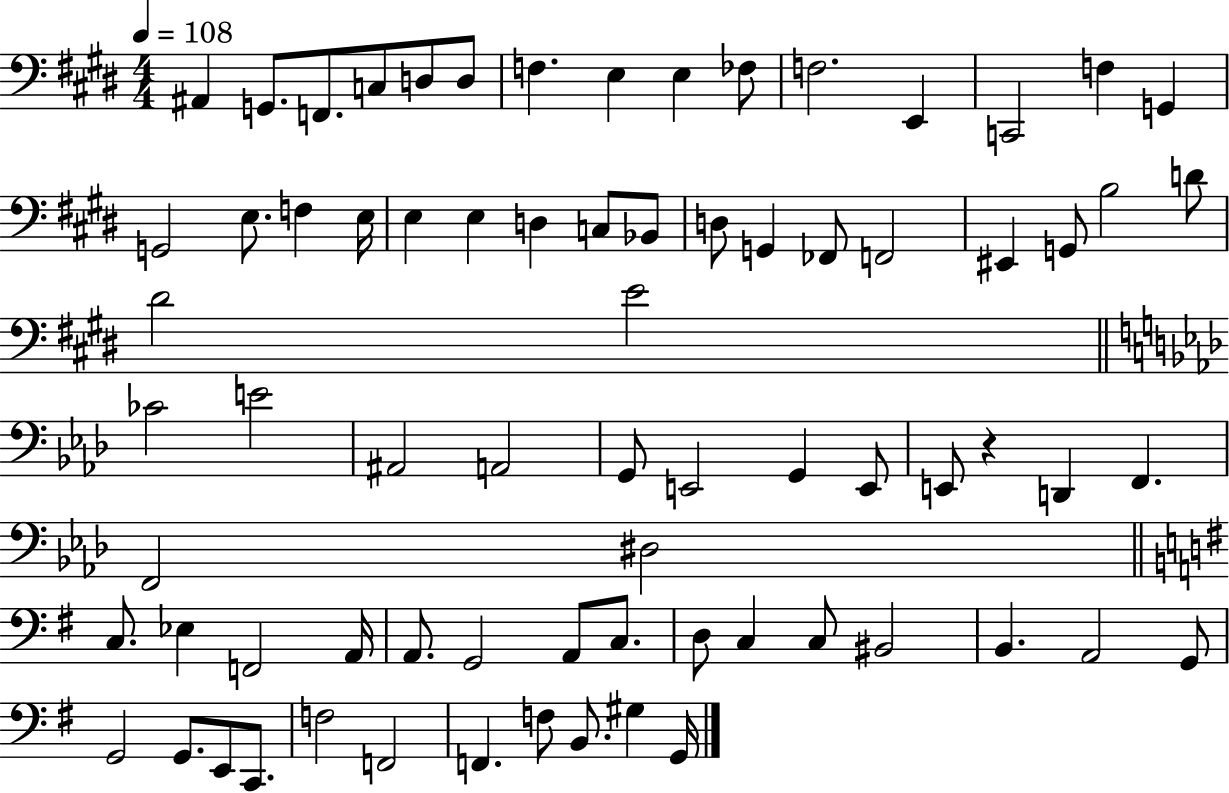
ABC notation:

X:1
T:
M:4/4
L:1/8
Q:1/4=108
K:E clef=bass
^A,,2 =G,,3/2 =F,,3/2 =C, =D, =D, | =F,3 E,2 E,2 _F, | =F,6 E,,2 | =C,,4 =F,2 =G,,2 |
=G,,4 E,3/2 =F,2 E,/2 | E,2 E,2 =D,2 =C, _B,, | =D, =G,,2 _F,, =F,,4 | ^E,,2 =G,, B,4 =D |
D4 E4 ||
K:Ab clef=bass
_C4 =E4 | ^A,,4 =A,,4 | G,, =E,,4 G,,2 =E,, | =E,, z2 =D,,2 F,,3 |
F,,4 ^D,4 ||
K:G clef=bass
C,3/2 _E,2 =F,,4 A,,/2 | A,,3/2 G,,4 A,, C,3/2 | D, C,2 C, ^B,,4 | B,,3 A,,4 G,, |
G,,4 G,,3/2 E,, C,,3/2 | =F,4 =F,,4 | =F,,3 =F, B,,3/2 ^G,2 =G,,/2 |]